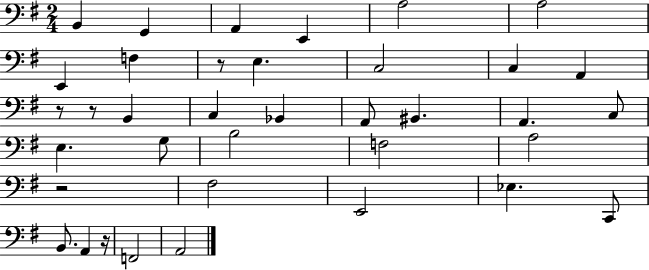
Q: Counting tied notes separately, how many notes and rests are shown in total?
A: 37